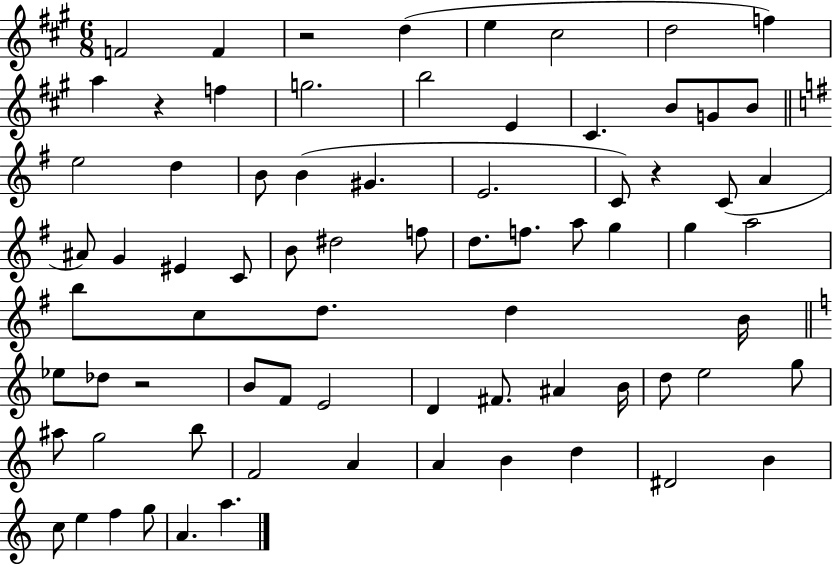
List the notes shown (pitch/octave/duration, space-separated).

F4/h F4/q R/h D5/q E5/q C#5/h D5/h F5/q A5/q R/q F5/q G5/h. B5/h E4/q C#4/q. B4/e G4/e B4/e E5/h D5/q B4/e B4/q G#4/q. E4/h. C4/e R/q C4/e A4/q A#4/e G4/q E#4/q C4/e B4/e D#5/h F5/e D5/e. F5/e. A5/e G5/q G5/q A5/h B5/e C5/e D5/e. D5/q B4/s Eb5/e Db5/e R/h B4/e F4/e E4/h D4/q F#4/e. A#4/q B4/s D5/e E5/h G5/e A#5/e G5/h B5/e F4/h A4/q A4/q B4/q D5/q D#4/h B4/q C5/e E5/q F5/q G5/e A4/q. A5/q.